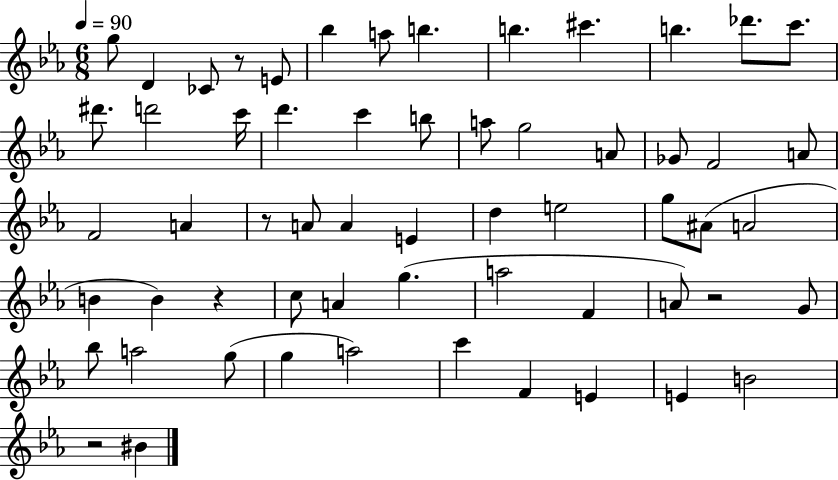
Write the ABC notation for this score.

X:1
T:
M:6/8
L:1/8
Q:1/4=90
K:Eb
g D2 _C z =E | b2 =a =b3 | =b3 ^c'3 | =b3 _d'3/2 c'3/2 |
^d'3/2 =d'4 c'/2 | d'3 c'2 =b | =a g4 =A | _G F4 =A |
F4 =A2 | z =A =A2 =E2 | d2 =e4 | g (^A =A4 |
=B2 =B2) z2 | c =A2 (g3 | =a4 F2 | =A) z4 G |
b =a4 (g | g2 =a4) | c'2 F2 =E2 | =E2 =B4 |
z4 ^B2 |]